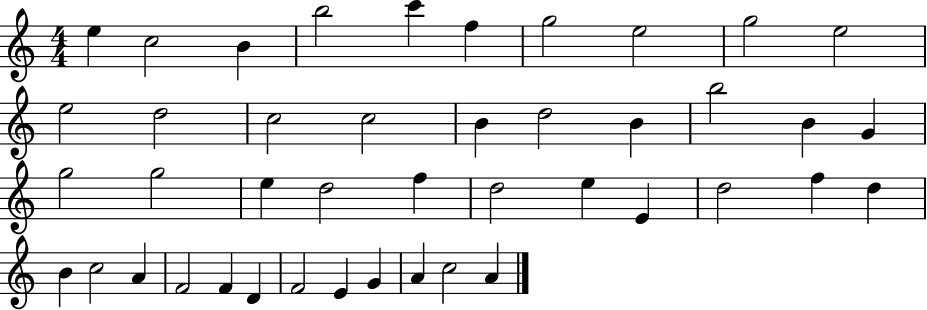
E5/q C5/h B4/q B5/h C6/q F5/q G5/h E5/h G5/h E5/h E5/h D5/h C5/h C5/h B4/q D5/h B4/q B5/h B4/q G4/q G5/h G5/h E5/q D5/h F5/q D5/h E5/q E4/q D5/h F5/q D5/q B4/q C5/h A4/q F4/h F4/q D4/q F4/h E4/q G4/q A4/q C5/h A4/q